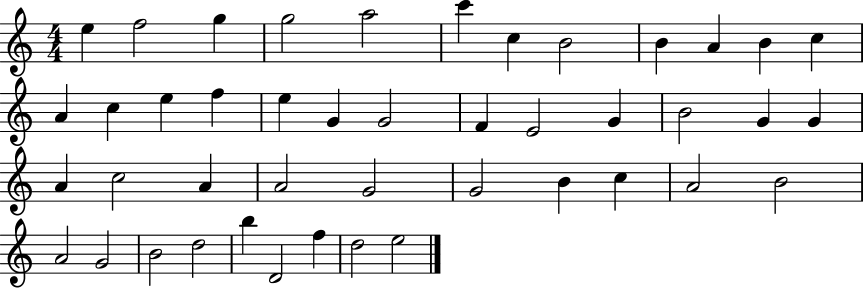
X:1
T:
M:4/4
L:1/8
K:C
e2 f4 g2 | g4 a4 | c'2 c2 B4 | B2 A2 B2 c2 |
A2 c2 e2 f2 | e2 G2 G4 | F2 E4 G2 | B4 G2 G2 |
A2 c4 A2 | A4 G4 | G4 B2 c2 | A4 B4 |
A4 G4 | B4 d4 | b2 D4 f2 | d4 e4 |]